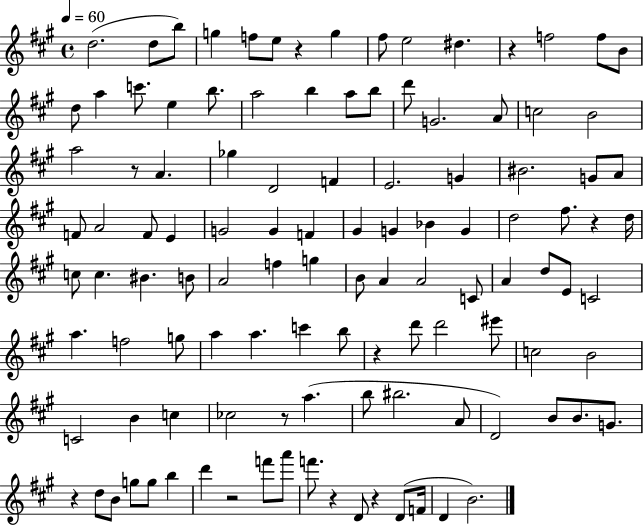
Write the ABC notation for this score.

X:1
T:
M:C
L:1/8
Q:1/4=60
K:A
(d6 d b) | =g2 =f e z2 =g2 | f e4 ^d3 | z2 =f4 =f B |
d a2 =c'3/2 e2 b3/2 | a4 b2 a b | d' =G6 A | =c4 B4 |
a4 z A3 | _g2 D4 =F2 | E6 =G2 | ^B6 =G A |
=F A4 =F E2 | =G4 =G2 =F2 | G2 =G2 _B2 =G2 | d4 f3/2 z2 d/2 |
=c =c3 ^B3 =B | A4 =f2 =g2 | B A2 A4 =C | A2 d E =C4 |
a3 =f4 =g | a2 a3 =c'2 b | z2 d' d'4 ^e' | =c4 B4 |
=C4 B2 =c2 | _c4 z (a3 | b ^b6 A | D4) B B3/2 =G3/2 |
z2 d B =g =g b2 | d'2 z4 =f' a' | =f'3/2 z2 D z2 (D =F/2 | D2 B6) |]